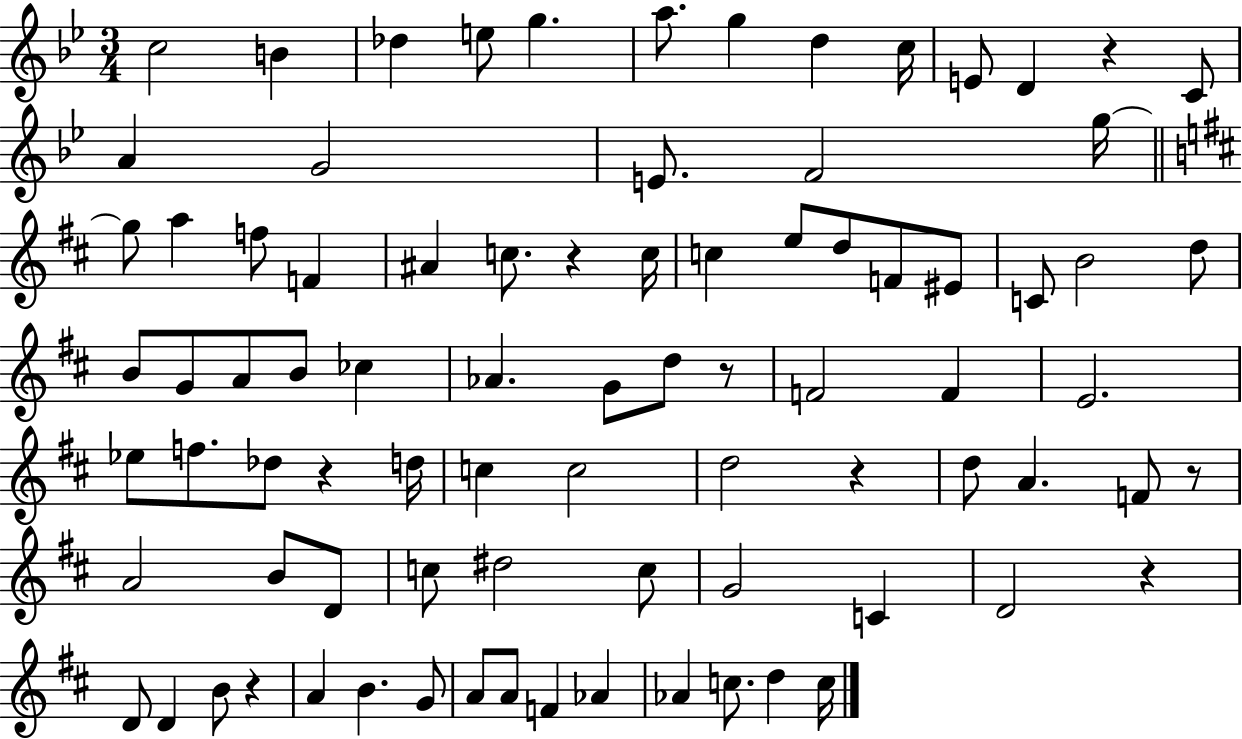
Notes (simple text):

C5/h B4/q Db5/q E5/e G5/q. A5/e. G5/q D5/q C5/s E4/e D4/q R/q C4/e A4/q G4/h E4/e. F4/h G5/s G5/e A5/q F5/e F4/q A#4/q C5/e. R/q C5/s C5/q E5/e D5/e F4/e E#4/e C4/e B4/h D5/e B4/e G4/e A4/e B4/e Cb5/q Ab4/q. G4/e D5/e R/e F4/h F4/q E4/h. Eb5/e F5/e. Db5/e R/q D5/s C5/q C5/h D5/h R/q D5/e A4/q. F4/e R/e A4/h B4/e D4/e C5/e D#5/h C5/e G4/h C4/q D4/h R/q D4/e D4/q B4/e R/q A4/q B4/q. G4/e A4/e A4/e F4/q Ab4/q Ab4/q C5/e. D5/q C5/s